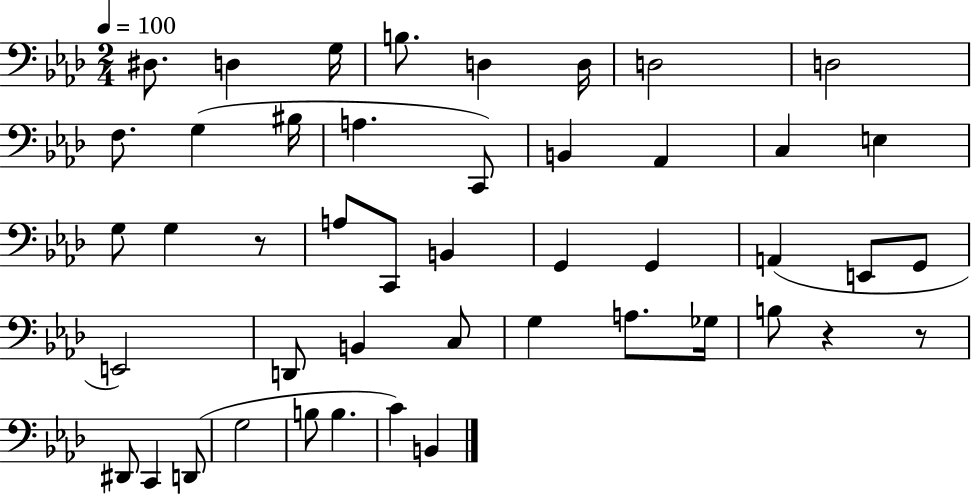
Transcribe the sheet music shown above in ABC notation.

X:1
T:
M:2/4
L:1/8
Q:1/4=100
K:Ab clef=bass
^D,3/2 =D,2 G,/2 | =B,3/2 =D,2 =D,/2 | =D,4 | =D,4 |
F,3/2 (G,2 ^B,/2 | =A,3 C,,) | =B,,2 A,,2 | C,2 =E,2 |
G, G,2 z | =A, C,, =B,,2 | G,,2 G,,2 | (=A,,2 =E,, G,, |
=E,,4) | =D,, =B,,2 C, | G,2 =A,3/2 _G,/2 | =B, z2 z |
^D,, C,,2 (=D,, | G,4 | =B, =B,3 | C2) =B,,2 |]